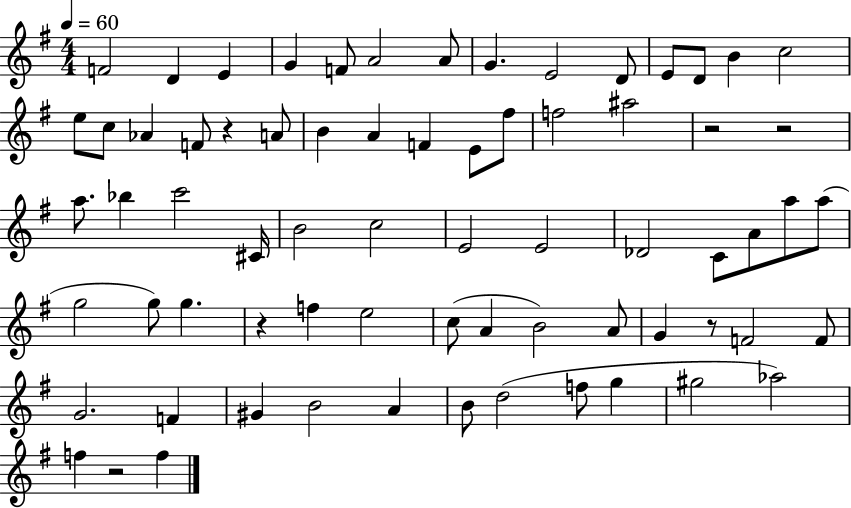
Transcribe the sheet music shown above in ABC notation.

X:1
T:
M:4/4
L:1/8
Q:1/4=60
K:G
=F4 D2 E2 | G2 =F A4 A | G3 E4 D | E D B2 c4 |
e c _A2 =F z2 =A | B2 A2 =F2 E ^f | =f4 ^a4 | z4 z4 |
a3/2 _b2 c'4 ^C/2 | B4 c4 | E4 E4 | _D4 C A a (a |
g4 g) g3 | z2 =f2 e4 | (c A2 B4) A | G2 z =F4 =F |
G6 =F2 | ^G2 B4 A2 | B (d4 =f g2 | ^g4 _a4) |
=f2 z4 =f2 |]